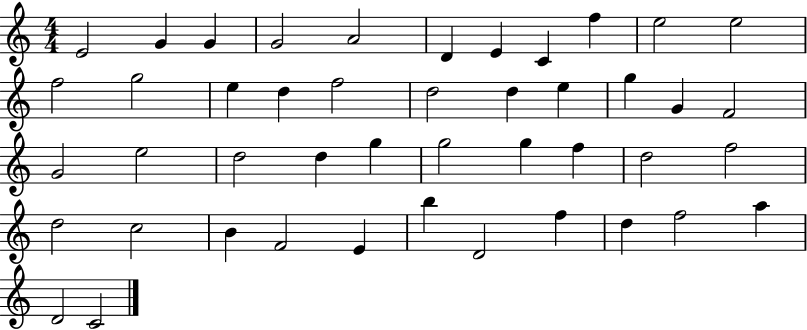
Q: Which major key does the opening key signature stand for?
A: C major